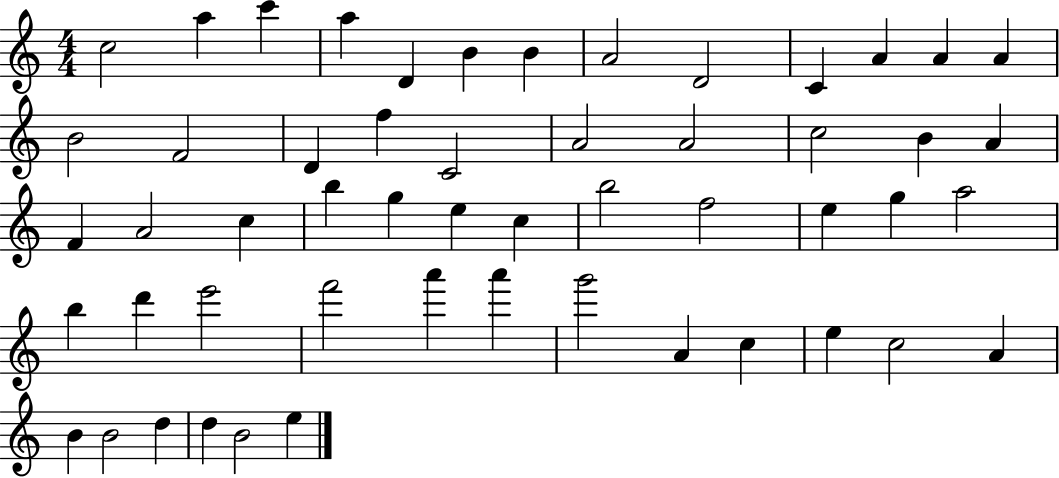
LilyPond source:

{
  \clef treble
  \numericTimeSignature
  \time 4/4
  \key c \major
  c''2 a''4 c'''4 | a''4 d'4 b'4 b'4 | a'2 d'2 | c'4 a'4 a'4 a'4 | \break b'2 f'2 | d'4 f''4 c'2 | a'2 a'2 | c''2 b'4 a'4 | \break f'4 a'2 c''4 | b''4 g''4 e''4 c''4 | b''2 f''2 | e''4 g''4 a''2 | \break b''4 d'''4 e'''2 | f'''2 a'''4 a'''4 | g'''2 a'4 c''4 | e''4 c''2 a'4 | \break b'4 b'2 d''4 | d''4 b'2 e''4 | \bar "|."
}